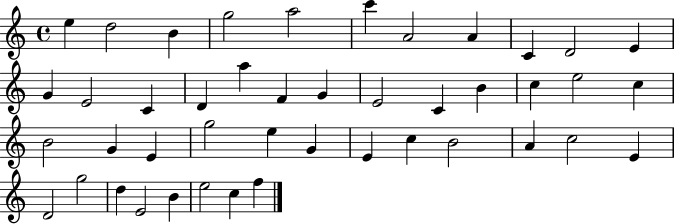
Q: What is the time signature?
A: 4/4